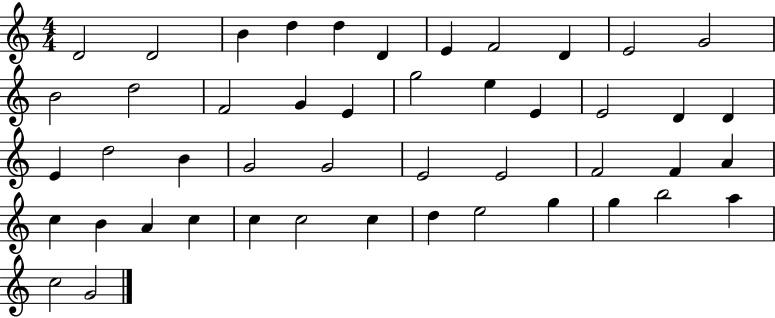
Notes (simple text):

D4/h D4/h B4/q D5/q D5/q D4/q E4/q F4/h D4/q E4/h G4/h B4/h D5/h F4/h G4/q E4/q G5/h E5/q E4/q E4/h D4/q D4/q E4/q D5/h B4/q G4/h G4/h E4/h E4/h F4/h F4/q A4/q C5/q B4/q A4/q C5/q C5/q C5/h C5/q D5/q E5/h G5/q G5/q B5/h A5/q C5/h G4/h